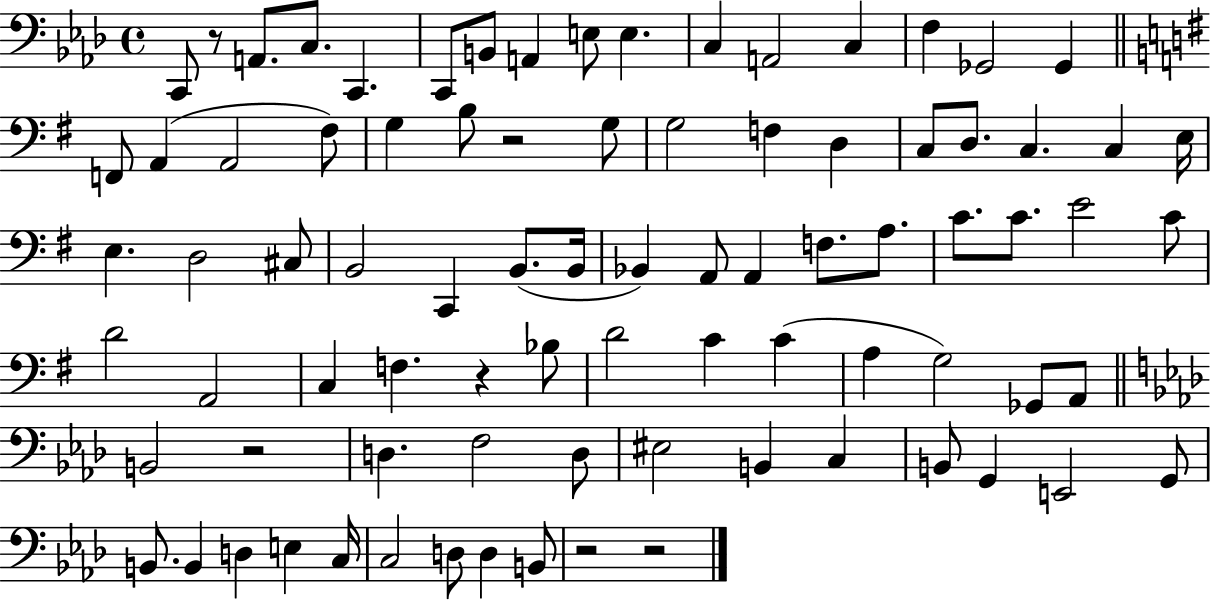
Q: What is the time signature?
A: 4/4